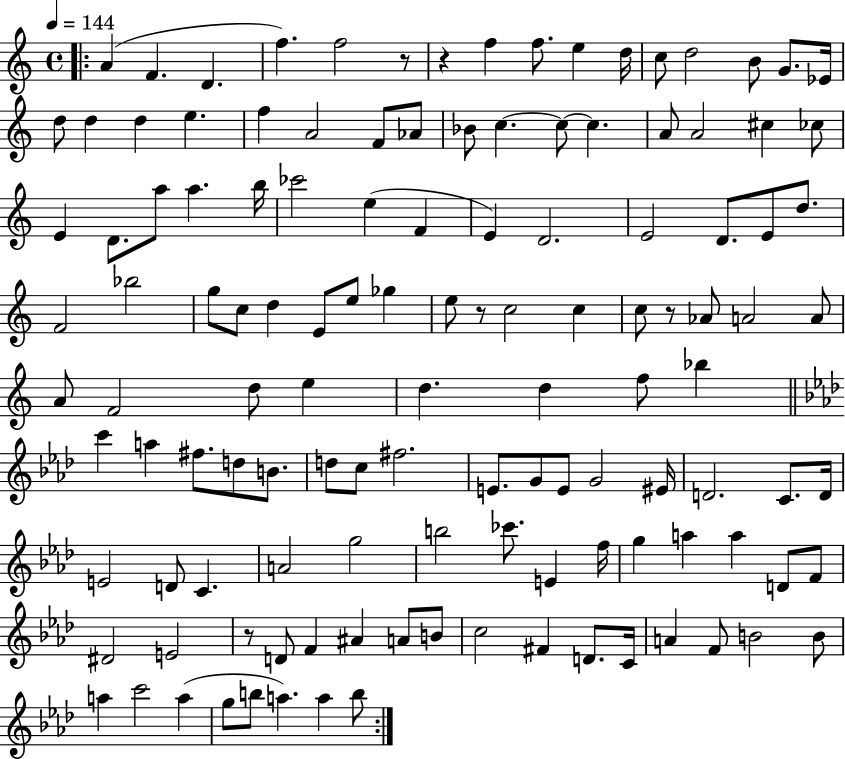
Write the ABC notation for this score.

X:1
T:
M:C
L:1/8
Q:1/4=144
K:C
|: (A2 F3 D3 | f3) f4 z | z2 f2 f3/2 e2 d/2 | c d4 B G3/2 _E/2 |
d d2 d2 e3 | f2 A4 F _A | _B c3- c- c3 | A A4 ^c2 _c |
E2 D3/2 a a3 b/2 | _c'4 (e2 F2 | E2) D6 | E4 D3/2 E d3/2 |
F4 _b4 | g c d2 E e _g2 | e z c4 c2 | c z _A =A4 =A |
A F4 d e2 | d3 d2 f _b2 ||
K:Ab
c'2 =a2 ^f3/2 =d =B3/2 | =d c ^f6 | =E3/2 G =E G4 ^E/2 | =D6 C3/2 =D/2 |
=E4 =D C3 | =A4 g4 | =b4 _c'3/2 =E2 f/2 | g2 =a2 =a2 =D F |
^D4 =E4 | z =D F2 ^A2 =A =B | c4 ^F2 =D3/2 C/2 | =A2 F =B4 =B |
=a2 c'4 (=a2 | g =b =a3) =a2 =b :|